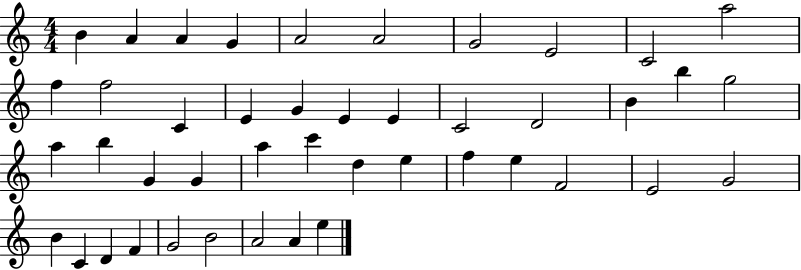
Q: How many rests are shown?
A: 0